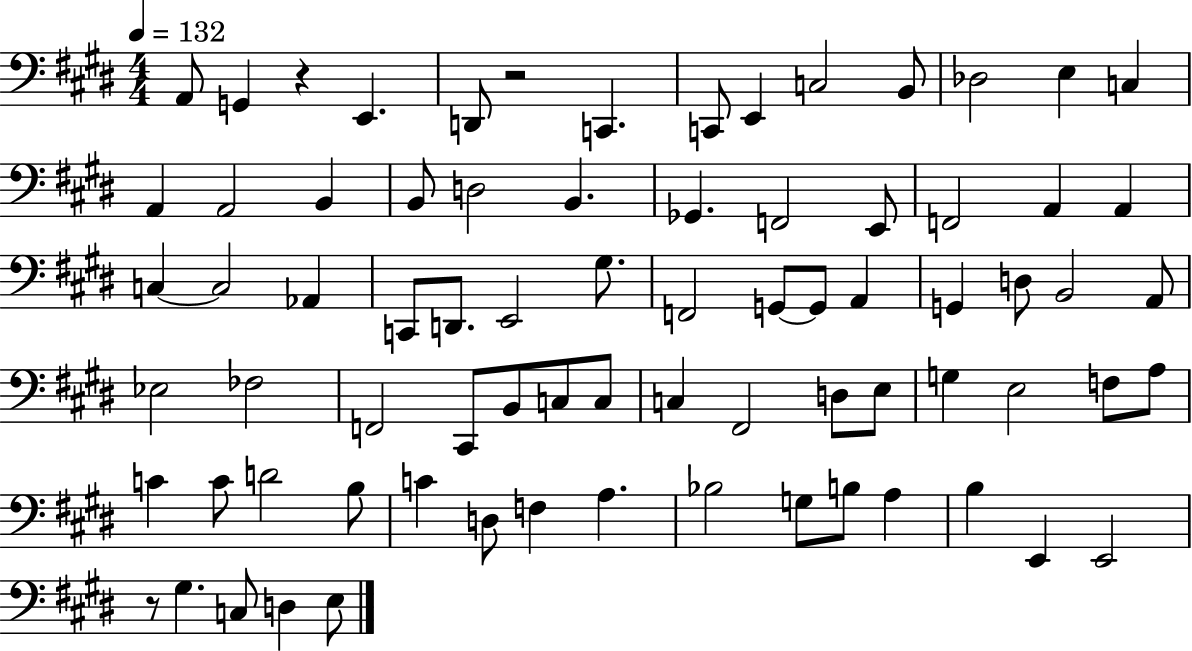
X:1
T:
M:4/4
L:1/8
Q:1/4=132
K:E clef=bass
A,, =G,,2 z2 E,,3 | =D,, z4 =C,,3 | =C,, E,,2 =C,4 B,, | _D,4 E,2 =C,2 |
A,,2 A,,4 B,,2 | B,, =D,4 B,,3 | _G,,3 =F,,4 E,, | =F,,4 A,,2 A,,2 |
=C,2- =C,4 _A,,2 | =C,, =D,,3/2 E,,4 G,3/2 | =F,,4 =G,,- =G,, A,,2 | =G,,2 =D, B,,4 A,, |
_E,4 _F,4 | =F,,4 C,, B,, =C, =C, | =C,2 F,,4 =D, E, | =G,2 E,4 =F, A, |
=C2 =C =D4 B, | =C2 =D, =F,2 A,3 | _B,4 =G, =B, A,2 | B,2 E,,2 E,,4 |
z G,3 =C, =D,2 E, |]